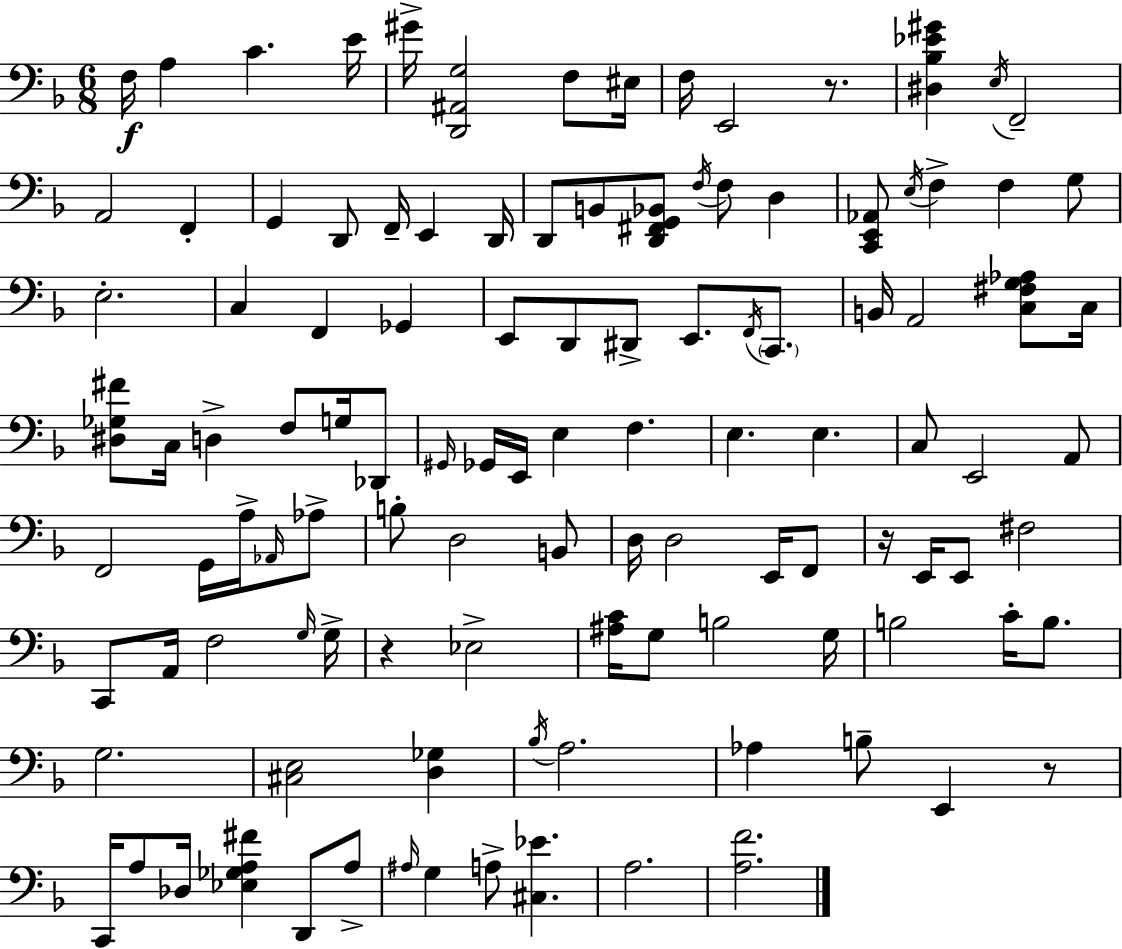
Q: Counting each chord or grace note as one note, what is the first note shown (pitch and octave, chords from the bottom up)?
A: F3